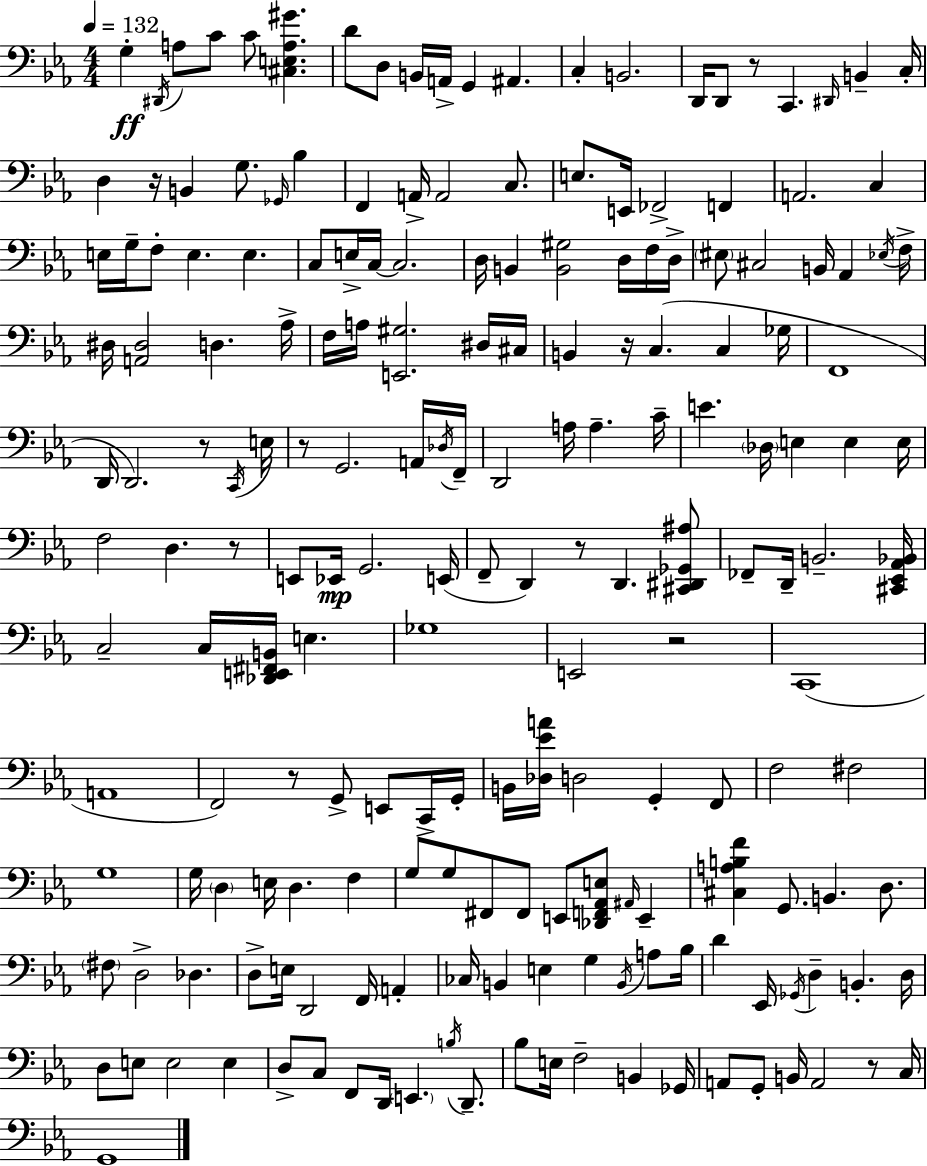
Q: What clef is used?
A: bass